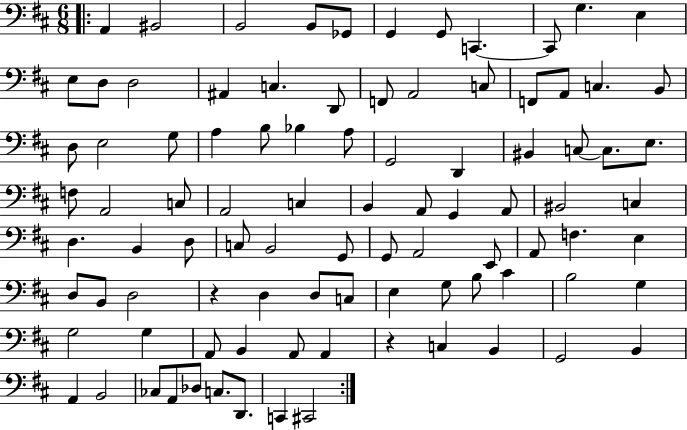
X:1
T:
M:6/8
L:1/8
K:D clef=bass
|: A,,2 ^B,,4 | B,,4 B,, _G,, | G,,2 G,, =C,,3- | =C,, G,3 E,2 |
E, D, D,4 | ^A,,2 =C,3 D,, | =F,, A,,4 =C, | =F,, A,, =C,3 B,, |
D, E,4 G, | A,2 B, _B,2 A, | G,,4 D,,2 | ^B,,2 =C,- =C,3/2 E,3/2 |
=F, A,,4 =C, | A,,4 =C,2 | B,,2 A,, G,,2 A,, | ^B,,4 =C,2 |
D,3 B,,2 D, | =C, B,,4 G,, | G,, A,,4 E,, | A,, =F,3 E,2 |
D, B,, D,4 | z2 D,2 D, =C, | E,2 G, B, C2 | B,4 G,2 |
G,4 G,2 | A,, B,,2 A,, A,,2 | z2 =C,2 B,,2 | G,,4 B,,2 |
A,,2 B,,4 | _C, A,, _D, =C,3/2 =D,,3/2 | =C,,2 ^C,,4 :|